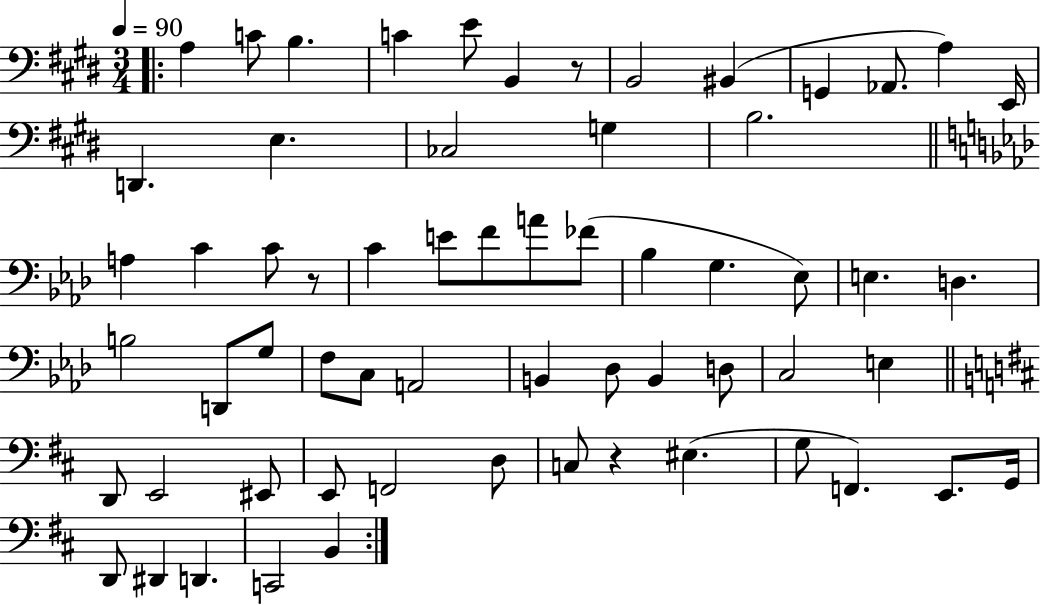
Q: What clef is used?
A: bass